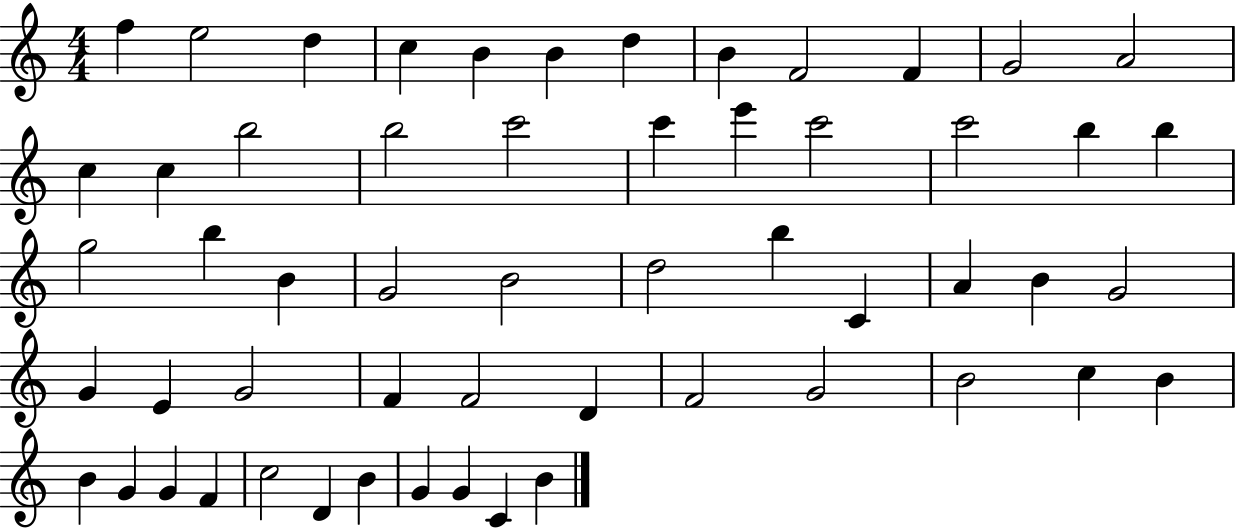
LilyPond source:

{
  \clef treble
  \numericTimeSignature
  \time 4/4
  \key c \major
  f''4 e''2 d''4 | c''4 b'4 b'4 d''4 | b'4 f'2 f'4 | g'2 a'2 | \break c''4 c''4 b''2 | b''2 c'''2 | c'''4 e'''4 c'''2 | c'''2 b''4 b''4 | \break g''2 b''4 b'4 | g'2 b'2 | d''2 b''4 c'4 | a'4 b'4 g'2 | \break g'4 e'4 g'2 | f'4 f'2 d'4 | f'2 g'2 | b'2 c''4 b'4 | \break b'4 g'4 g'4 f'4 | c''2 d'4 b'4 | g'4 g'4 c'4 b'4 | \bar "|."
}